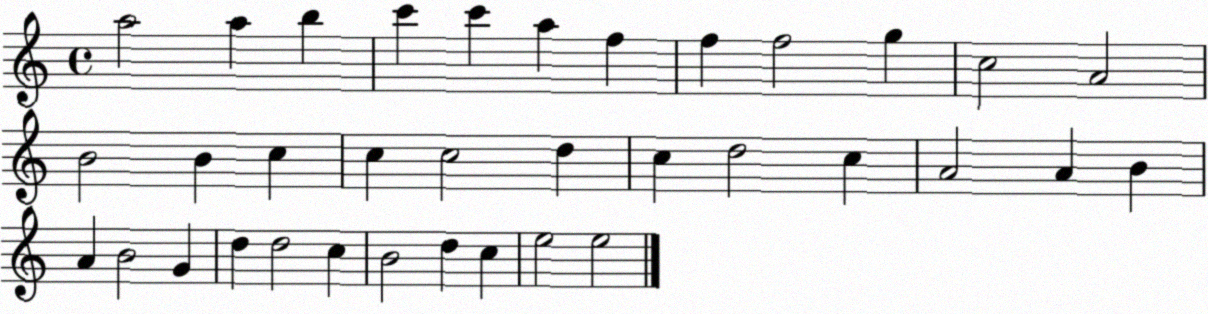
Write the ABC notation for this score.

X:1
T:
M:C
L:1/8
K:C
a4 a2 b2 | c'2 c'2 a2 f2 | f2 f4 g2 | c4 A4 |
B4 B2 c2 | c2 c4 d2 | c2 d4 c2 | A4 A2 B2 |
A2 B4 G2 | d2 d4 c2 | B4 d2 c2 | e4 e4 |]